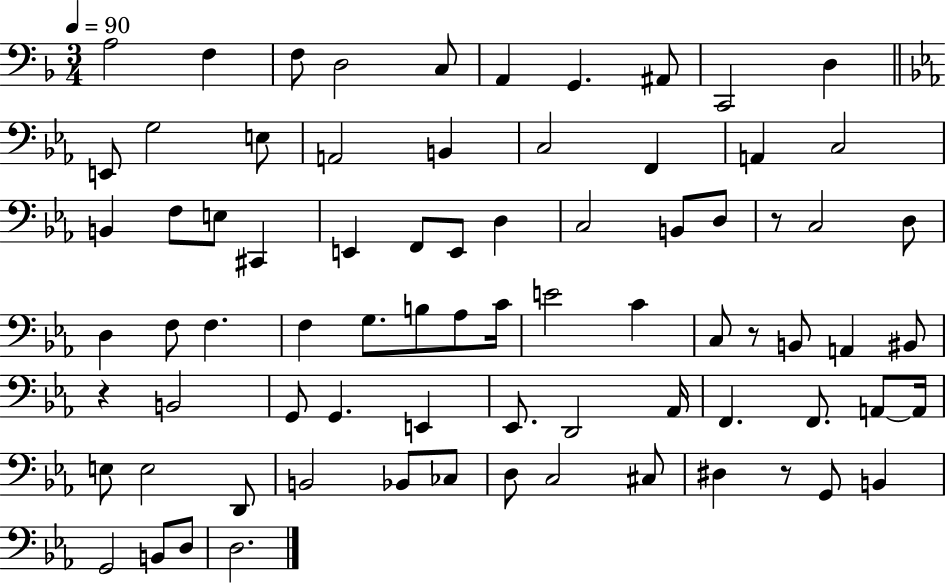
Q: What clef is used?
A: bass